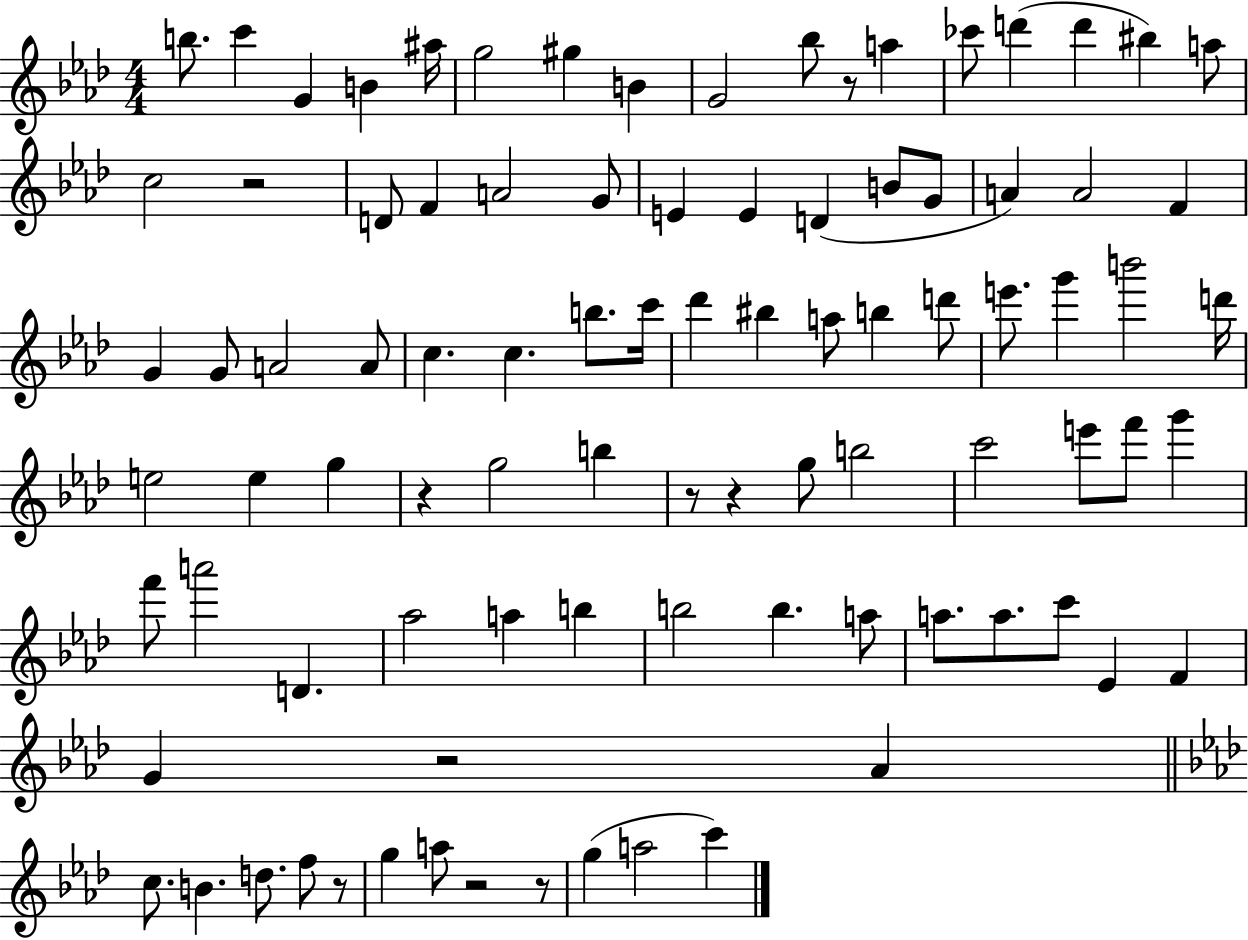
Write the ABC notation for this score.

X:1
T:
M:4/4
L:1/8
K:Ab
=b3/2 c'2 G2 =B2 ^a/2 | g4 ^g2 =B2 | G4 b z =a2 | _c' (=d'2 =d'2 ^b2) =a |
c4 z4 | =D F2 =A4 G | =E2 =E2 (=D2 =B G | =A2) =A4 F2 |
G2 G =A4 =A | c3 c3 =b3/2 c'/2 | d'2 ^b2 =a =b2 =d' | =e'3/2 g'2 =b'4 =d'/2 |
=e4 =e2 g2 | z2 g4 =b2 | z z2 g =b4 | c'4 =e' f' g'2 |
f' =a'4 =D3 | a4 =a2 =b2 | =b4 =b3 =a | =a3/2 =a3/2 c' E2 F2 |
G2 z4 A2 ||
K:Ab
c3/2 =B3 =d3/2 f z | g2 =a z4 z | (g2 =a4 c'2) |]